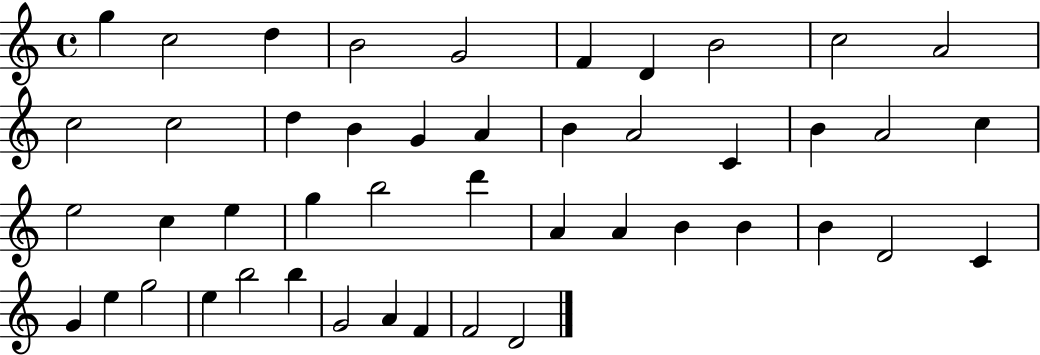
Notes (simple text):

G5/q C5/h D5/q B4/h G4/h F4/q D4/q B4/h C5/h A4/h C5/h C5/h D5/q B4/q G4/q A4/q B4/q A4/h C4/q B4/q A4/h C5/q E5/h C5/q E5/q G5/q B5/h D6/q A4/q A4/q B4/q B4/q B4/q D4/h C4/q G4/q E5/q G5/h E5/q B5/h B5/q G4/h A4/q F4/q F4/h D4/h